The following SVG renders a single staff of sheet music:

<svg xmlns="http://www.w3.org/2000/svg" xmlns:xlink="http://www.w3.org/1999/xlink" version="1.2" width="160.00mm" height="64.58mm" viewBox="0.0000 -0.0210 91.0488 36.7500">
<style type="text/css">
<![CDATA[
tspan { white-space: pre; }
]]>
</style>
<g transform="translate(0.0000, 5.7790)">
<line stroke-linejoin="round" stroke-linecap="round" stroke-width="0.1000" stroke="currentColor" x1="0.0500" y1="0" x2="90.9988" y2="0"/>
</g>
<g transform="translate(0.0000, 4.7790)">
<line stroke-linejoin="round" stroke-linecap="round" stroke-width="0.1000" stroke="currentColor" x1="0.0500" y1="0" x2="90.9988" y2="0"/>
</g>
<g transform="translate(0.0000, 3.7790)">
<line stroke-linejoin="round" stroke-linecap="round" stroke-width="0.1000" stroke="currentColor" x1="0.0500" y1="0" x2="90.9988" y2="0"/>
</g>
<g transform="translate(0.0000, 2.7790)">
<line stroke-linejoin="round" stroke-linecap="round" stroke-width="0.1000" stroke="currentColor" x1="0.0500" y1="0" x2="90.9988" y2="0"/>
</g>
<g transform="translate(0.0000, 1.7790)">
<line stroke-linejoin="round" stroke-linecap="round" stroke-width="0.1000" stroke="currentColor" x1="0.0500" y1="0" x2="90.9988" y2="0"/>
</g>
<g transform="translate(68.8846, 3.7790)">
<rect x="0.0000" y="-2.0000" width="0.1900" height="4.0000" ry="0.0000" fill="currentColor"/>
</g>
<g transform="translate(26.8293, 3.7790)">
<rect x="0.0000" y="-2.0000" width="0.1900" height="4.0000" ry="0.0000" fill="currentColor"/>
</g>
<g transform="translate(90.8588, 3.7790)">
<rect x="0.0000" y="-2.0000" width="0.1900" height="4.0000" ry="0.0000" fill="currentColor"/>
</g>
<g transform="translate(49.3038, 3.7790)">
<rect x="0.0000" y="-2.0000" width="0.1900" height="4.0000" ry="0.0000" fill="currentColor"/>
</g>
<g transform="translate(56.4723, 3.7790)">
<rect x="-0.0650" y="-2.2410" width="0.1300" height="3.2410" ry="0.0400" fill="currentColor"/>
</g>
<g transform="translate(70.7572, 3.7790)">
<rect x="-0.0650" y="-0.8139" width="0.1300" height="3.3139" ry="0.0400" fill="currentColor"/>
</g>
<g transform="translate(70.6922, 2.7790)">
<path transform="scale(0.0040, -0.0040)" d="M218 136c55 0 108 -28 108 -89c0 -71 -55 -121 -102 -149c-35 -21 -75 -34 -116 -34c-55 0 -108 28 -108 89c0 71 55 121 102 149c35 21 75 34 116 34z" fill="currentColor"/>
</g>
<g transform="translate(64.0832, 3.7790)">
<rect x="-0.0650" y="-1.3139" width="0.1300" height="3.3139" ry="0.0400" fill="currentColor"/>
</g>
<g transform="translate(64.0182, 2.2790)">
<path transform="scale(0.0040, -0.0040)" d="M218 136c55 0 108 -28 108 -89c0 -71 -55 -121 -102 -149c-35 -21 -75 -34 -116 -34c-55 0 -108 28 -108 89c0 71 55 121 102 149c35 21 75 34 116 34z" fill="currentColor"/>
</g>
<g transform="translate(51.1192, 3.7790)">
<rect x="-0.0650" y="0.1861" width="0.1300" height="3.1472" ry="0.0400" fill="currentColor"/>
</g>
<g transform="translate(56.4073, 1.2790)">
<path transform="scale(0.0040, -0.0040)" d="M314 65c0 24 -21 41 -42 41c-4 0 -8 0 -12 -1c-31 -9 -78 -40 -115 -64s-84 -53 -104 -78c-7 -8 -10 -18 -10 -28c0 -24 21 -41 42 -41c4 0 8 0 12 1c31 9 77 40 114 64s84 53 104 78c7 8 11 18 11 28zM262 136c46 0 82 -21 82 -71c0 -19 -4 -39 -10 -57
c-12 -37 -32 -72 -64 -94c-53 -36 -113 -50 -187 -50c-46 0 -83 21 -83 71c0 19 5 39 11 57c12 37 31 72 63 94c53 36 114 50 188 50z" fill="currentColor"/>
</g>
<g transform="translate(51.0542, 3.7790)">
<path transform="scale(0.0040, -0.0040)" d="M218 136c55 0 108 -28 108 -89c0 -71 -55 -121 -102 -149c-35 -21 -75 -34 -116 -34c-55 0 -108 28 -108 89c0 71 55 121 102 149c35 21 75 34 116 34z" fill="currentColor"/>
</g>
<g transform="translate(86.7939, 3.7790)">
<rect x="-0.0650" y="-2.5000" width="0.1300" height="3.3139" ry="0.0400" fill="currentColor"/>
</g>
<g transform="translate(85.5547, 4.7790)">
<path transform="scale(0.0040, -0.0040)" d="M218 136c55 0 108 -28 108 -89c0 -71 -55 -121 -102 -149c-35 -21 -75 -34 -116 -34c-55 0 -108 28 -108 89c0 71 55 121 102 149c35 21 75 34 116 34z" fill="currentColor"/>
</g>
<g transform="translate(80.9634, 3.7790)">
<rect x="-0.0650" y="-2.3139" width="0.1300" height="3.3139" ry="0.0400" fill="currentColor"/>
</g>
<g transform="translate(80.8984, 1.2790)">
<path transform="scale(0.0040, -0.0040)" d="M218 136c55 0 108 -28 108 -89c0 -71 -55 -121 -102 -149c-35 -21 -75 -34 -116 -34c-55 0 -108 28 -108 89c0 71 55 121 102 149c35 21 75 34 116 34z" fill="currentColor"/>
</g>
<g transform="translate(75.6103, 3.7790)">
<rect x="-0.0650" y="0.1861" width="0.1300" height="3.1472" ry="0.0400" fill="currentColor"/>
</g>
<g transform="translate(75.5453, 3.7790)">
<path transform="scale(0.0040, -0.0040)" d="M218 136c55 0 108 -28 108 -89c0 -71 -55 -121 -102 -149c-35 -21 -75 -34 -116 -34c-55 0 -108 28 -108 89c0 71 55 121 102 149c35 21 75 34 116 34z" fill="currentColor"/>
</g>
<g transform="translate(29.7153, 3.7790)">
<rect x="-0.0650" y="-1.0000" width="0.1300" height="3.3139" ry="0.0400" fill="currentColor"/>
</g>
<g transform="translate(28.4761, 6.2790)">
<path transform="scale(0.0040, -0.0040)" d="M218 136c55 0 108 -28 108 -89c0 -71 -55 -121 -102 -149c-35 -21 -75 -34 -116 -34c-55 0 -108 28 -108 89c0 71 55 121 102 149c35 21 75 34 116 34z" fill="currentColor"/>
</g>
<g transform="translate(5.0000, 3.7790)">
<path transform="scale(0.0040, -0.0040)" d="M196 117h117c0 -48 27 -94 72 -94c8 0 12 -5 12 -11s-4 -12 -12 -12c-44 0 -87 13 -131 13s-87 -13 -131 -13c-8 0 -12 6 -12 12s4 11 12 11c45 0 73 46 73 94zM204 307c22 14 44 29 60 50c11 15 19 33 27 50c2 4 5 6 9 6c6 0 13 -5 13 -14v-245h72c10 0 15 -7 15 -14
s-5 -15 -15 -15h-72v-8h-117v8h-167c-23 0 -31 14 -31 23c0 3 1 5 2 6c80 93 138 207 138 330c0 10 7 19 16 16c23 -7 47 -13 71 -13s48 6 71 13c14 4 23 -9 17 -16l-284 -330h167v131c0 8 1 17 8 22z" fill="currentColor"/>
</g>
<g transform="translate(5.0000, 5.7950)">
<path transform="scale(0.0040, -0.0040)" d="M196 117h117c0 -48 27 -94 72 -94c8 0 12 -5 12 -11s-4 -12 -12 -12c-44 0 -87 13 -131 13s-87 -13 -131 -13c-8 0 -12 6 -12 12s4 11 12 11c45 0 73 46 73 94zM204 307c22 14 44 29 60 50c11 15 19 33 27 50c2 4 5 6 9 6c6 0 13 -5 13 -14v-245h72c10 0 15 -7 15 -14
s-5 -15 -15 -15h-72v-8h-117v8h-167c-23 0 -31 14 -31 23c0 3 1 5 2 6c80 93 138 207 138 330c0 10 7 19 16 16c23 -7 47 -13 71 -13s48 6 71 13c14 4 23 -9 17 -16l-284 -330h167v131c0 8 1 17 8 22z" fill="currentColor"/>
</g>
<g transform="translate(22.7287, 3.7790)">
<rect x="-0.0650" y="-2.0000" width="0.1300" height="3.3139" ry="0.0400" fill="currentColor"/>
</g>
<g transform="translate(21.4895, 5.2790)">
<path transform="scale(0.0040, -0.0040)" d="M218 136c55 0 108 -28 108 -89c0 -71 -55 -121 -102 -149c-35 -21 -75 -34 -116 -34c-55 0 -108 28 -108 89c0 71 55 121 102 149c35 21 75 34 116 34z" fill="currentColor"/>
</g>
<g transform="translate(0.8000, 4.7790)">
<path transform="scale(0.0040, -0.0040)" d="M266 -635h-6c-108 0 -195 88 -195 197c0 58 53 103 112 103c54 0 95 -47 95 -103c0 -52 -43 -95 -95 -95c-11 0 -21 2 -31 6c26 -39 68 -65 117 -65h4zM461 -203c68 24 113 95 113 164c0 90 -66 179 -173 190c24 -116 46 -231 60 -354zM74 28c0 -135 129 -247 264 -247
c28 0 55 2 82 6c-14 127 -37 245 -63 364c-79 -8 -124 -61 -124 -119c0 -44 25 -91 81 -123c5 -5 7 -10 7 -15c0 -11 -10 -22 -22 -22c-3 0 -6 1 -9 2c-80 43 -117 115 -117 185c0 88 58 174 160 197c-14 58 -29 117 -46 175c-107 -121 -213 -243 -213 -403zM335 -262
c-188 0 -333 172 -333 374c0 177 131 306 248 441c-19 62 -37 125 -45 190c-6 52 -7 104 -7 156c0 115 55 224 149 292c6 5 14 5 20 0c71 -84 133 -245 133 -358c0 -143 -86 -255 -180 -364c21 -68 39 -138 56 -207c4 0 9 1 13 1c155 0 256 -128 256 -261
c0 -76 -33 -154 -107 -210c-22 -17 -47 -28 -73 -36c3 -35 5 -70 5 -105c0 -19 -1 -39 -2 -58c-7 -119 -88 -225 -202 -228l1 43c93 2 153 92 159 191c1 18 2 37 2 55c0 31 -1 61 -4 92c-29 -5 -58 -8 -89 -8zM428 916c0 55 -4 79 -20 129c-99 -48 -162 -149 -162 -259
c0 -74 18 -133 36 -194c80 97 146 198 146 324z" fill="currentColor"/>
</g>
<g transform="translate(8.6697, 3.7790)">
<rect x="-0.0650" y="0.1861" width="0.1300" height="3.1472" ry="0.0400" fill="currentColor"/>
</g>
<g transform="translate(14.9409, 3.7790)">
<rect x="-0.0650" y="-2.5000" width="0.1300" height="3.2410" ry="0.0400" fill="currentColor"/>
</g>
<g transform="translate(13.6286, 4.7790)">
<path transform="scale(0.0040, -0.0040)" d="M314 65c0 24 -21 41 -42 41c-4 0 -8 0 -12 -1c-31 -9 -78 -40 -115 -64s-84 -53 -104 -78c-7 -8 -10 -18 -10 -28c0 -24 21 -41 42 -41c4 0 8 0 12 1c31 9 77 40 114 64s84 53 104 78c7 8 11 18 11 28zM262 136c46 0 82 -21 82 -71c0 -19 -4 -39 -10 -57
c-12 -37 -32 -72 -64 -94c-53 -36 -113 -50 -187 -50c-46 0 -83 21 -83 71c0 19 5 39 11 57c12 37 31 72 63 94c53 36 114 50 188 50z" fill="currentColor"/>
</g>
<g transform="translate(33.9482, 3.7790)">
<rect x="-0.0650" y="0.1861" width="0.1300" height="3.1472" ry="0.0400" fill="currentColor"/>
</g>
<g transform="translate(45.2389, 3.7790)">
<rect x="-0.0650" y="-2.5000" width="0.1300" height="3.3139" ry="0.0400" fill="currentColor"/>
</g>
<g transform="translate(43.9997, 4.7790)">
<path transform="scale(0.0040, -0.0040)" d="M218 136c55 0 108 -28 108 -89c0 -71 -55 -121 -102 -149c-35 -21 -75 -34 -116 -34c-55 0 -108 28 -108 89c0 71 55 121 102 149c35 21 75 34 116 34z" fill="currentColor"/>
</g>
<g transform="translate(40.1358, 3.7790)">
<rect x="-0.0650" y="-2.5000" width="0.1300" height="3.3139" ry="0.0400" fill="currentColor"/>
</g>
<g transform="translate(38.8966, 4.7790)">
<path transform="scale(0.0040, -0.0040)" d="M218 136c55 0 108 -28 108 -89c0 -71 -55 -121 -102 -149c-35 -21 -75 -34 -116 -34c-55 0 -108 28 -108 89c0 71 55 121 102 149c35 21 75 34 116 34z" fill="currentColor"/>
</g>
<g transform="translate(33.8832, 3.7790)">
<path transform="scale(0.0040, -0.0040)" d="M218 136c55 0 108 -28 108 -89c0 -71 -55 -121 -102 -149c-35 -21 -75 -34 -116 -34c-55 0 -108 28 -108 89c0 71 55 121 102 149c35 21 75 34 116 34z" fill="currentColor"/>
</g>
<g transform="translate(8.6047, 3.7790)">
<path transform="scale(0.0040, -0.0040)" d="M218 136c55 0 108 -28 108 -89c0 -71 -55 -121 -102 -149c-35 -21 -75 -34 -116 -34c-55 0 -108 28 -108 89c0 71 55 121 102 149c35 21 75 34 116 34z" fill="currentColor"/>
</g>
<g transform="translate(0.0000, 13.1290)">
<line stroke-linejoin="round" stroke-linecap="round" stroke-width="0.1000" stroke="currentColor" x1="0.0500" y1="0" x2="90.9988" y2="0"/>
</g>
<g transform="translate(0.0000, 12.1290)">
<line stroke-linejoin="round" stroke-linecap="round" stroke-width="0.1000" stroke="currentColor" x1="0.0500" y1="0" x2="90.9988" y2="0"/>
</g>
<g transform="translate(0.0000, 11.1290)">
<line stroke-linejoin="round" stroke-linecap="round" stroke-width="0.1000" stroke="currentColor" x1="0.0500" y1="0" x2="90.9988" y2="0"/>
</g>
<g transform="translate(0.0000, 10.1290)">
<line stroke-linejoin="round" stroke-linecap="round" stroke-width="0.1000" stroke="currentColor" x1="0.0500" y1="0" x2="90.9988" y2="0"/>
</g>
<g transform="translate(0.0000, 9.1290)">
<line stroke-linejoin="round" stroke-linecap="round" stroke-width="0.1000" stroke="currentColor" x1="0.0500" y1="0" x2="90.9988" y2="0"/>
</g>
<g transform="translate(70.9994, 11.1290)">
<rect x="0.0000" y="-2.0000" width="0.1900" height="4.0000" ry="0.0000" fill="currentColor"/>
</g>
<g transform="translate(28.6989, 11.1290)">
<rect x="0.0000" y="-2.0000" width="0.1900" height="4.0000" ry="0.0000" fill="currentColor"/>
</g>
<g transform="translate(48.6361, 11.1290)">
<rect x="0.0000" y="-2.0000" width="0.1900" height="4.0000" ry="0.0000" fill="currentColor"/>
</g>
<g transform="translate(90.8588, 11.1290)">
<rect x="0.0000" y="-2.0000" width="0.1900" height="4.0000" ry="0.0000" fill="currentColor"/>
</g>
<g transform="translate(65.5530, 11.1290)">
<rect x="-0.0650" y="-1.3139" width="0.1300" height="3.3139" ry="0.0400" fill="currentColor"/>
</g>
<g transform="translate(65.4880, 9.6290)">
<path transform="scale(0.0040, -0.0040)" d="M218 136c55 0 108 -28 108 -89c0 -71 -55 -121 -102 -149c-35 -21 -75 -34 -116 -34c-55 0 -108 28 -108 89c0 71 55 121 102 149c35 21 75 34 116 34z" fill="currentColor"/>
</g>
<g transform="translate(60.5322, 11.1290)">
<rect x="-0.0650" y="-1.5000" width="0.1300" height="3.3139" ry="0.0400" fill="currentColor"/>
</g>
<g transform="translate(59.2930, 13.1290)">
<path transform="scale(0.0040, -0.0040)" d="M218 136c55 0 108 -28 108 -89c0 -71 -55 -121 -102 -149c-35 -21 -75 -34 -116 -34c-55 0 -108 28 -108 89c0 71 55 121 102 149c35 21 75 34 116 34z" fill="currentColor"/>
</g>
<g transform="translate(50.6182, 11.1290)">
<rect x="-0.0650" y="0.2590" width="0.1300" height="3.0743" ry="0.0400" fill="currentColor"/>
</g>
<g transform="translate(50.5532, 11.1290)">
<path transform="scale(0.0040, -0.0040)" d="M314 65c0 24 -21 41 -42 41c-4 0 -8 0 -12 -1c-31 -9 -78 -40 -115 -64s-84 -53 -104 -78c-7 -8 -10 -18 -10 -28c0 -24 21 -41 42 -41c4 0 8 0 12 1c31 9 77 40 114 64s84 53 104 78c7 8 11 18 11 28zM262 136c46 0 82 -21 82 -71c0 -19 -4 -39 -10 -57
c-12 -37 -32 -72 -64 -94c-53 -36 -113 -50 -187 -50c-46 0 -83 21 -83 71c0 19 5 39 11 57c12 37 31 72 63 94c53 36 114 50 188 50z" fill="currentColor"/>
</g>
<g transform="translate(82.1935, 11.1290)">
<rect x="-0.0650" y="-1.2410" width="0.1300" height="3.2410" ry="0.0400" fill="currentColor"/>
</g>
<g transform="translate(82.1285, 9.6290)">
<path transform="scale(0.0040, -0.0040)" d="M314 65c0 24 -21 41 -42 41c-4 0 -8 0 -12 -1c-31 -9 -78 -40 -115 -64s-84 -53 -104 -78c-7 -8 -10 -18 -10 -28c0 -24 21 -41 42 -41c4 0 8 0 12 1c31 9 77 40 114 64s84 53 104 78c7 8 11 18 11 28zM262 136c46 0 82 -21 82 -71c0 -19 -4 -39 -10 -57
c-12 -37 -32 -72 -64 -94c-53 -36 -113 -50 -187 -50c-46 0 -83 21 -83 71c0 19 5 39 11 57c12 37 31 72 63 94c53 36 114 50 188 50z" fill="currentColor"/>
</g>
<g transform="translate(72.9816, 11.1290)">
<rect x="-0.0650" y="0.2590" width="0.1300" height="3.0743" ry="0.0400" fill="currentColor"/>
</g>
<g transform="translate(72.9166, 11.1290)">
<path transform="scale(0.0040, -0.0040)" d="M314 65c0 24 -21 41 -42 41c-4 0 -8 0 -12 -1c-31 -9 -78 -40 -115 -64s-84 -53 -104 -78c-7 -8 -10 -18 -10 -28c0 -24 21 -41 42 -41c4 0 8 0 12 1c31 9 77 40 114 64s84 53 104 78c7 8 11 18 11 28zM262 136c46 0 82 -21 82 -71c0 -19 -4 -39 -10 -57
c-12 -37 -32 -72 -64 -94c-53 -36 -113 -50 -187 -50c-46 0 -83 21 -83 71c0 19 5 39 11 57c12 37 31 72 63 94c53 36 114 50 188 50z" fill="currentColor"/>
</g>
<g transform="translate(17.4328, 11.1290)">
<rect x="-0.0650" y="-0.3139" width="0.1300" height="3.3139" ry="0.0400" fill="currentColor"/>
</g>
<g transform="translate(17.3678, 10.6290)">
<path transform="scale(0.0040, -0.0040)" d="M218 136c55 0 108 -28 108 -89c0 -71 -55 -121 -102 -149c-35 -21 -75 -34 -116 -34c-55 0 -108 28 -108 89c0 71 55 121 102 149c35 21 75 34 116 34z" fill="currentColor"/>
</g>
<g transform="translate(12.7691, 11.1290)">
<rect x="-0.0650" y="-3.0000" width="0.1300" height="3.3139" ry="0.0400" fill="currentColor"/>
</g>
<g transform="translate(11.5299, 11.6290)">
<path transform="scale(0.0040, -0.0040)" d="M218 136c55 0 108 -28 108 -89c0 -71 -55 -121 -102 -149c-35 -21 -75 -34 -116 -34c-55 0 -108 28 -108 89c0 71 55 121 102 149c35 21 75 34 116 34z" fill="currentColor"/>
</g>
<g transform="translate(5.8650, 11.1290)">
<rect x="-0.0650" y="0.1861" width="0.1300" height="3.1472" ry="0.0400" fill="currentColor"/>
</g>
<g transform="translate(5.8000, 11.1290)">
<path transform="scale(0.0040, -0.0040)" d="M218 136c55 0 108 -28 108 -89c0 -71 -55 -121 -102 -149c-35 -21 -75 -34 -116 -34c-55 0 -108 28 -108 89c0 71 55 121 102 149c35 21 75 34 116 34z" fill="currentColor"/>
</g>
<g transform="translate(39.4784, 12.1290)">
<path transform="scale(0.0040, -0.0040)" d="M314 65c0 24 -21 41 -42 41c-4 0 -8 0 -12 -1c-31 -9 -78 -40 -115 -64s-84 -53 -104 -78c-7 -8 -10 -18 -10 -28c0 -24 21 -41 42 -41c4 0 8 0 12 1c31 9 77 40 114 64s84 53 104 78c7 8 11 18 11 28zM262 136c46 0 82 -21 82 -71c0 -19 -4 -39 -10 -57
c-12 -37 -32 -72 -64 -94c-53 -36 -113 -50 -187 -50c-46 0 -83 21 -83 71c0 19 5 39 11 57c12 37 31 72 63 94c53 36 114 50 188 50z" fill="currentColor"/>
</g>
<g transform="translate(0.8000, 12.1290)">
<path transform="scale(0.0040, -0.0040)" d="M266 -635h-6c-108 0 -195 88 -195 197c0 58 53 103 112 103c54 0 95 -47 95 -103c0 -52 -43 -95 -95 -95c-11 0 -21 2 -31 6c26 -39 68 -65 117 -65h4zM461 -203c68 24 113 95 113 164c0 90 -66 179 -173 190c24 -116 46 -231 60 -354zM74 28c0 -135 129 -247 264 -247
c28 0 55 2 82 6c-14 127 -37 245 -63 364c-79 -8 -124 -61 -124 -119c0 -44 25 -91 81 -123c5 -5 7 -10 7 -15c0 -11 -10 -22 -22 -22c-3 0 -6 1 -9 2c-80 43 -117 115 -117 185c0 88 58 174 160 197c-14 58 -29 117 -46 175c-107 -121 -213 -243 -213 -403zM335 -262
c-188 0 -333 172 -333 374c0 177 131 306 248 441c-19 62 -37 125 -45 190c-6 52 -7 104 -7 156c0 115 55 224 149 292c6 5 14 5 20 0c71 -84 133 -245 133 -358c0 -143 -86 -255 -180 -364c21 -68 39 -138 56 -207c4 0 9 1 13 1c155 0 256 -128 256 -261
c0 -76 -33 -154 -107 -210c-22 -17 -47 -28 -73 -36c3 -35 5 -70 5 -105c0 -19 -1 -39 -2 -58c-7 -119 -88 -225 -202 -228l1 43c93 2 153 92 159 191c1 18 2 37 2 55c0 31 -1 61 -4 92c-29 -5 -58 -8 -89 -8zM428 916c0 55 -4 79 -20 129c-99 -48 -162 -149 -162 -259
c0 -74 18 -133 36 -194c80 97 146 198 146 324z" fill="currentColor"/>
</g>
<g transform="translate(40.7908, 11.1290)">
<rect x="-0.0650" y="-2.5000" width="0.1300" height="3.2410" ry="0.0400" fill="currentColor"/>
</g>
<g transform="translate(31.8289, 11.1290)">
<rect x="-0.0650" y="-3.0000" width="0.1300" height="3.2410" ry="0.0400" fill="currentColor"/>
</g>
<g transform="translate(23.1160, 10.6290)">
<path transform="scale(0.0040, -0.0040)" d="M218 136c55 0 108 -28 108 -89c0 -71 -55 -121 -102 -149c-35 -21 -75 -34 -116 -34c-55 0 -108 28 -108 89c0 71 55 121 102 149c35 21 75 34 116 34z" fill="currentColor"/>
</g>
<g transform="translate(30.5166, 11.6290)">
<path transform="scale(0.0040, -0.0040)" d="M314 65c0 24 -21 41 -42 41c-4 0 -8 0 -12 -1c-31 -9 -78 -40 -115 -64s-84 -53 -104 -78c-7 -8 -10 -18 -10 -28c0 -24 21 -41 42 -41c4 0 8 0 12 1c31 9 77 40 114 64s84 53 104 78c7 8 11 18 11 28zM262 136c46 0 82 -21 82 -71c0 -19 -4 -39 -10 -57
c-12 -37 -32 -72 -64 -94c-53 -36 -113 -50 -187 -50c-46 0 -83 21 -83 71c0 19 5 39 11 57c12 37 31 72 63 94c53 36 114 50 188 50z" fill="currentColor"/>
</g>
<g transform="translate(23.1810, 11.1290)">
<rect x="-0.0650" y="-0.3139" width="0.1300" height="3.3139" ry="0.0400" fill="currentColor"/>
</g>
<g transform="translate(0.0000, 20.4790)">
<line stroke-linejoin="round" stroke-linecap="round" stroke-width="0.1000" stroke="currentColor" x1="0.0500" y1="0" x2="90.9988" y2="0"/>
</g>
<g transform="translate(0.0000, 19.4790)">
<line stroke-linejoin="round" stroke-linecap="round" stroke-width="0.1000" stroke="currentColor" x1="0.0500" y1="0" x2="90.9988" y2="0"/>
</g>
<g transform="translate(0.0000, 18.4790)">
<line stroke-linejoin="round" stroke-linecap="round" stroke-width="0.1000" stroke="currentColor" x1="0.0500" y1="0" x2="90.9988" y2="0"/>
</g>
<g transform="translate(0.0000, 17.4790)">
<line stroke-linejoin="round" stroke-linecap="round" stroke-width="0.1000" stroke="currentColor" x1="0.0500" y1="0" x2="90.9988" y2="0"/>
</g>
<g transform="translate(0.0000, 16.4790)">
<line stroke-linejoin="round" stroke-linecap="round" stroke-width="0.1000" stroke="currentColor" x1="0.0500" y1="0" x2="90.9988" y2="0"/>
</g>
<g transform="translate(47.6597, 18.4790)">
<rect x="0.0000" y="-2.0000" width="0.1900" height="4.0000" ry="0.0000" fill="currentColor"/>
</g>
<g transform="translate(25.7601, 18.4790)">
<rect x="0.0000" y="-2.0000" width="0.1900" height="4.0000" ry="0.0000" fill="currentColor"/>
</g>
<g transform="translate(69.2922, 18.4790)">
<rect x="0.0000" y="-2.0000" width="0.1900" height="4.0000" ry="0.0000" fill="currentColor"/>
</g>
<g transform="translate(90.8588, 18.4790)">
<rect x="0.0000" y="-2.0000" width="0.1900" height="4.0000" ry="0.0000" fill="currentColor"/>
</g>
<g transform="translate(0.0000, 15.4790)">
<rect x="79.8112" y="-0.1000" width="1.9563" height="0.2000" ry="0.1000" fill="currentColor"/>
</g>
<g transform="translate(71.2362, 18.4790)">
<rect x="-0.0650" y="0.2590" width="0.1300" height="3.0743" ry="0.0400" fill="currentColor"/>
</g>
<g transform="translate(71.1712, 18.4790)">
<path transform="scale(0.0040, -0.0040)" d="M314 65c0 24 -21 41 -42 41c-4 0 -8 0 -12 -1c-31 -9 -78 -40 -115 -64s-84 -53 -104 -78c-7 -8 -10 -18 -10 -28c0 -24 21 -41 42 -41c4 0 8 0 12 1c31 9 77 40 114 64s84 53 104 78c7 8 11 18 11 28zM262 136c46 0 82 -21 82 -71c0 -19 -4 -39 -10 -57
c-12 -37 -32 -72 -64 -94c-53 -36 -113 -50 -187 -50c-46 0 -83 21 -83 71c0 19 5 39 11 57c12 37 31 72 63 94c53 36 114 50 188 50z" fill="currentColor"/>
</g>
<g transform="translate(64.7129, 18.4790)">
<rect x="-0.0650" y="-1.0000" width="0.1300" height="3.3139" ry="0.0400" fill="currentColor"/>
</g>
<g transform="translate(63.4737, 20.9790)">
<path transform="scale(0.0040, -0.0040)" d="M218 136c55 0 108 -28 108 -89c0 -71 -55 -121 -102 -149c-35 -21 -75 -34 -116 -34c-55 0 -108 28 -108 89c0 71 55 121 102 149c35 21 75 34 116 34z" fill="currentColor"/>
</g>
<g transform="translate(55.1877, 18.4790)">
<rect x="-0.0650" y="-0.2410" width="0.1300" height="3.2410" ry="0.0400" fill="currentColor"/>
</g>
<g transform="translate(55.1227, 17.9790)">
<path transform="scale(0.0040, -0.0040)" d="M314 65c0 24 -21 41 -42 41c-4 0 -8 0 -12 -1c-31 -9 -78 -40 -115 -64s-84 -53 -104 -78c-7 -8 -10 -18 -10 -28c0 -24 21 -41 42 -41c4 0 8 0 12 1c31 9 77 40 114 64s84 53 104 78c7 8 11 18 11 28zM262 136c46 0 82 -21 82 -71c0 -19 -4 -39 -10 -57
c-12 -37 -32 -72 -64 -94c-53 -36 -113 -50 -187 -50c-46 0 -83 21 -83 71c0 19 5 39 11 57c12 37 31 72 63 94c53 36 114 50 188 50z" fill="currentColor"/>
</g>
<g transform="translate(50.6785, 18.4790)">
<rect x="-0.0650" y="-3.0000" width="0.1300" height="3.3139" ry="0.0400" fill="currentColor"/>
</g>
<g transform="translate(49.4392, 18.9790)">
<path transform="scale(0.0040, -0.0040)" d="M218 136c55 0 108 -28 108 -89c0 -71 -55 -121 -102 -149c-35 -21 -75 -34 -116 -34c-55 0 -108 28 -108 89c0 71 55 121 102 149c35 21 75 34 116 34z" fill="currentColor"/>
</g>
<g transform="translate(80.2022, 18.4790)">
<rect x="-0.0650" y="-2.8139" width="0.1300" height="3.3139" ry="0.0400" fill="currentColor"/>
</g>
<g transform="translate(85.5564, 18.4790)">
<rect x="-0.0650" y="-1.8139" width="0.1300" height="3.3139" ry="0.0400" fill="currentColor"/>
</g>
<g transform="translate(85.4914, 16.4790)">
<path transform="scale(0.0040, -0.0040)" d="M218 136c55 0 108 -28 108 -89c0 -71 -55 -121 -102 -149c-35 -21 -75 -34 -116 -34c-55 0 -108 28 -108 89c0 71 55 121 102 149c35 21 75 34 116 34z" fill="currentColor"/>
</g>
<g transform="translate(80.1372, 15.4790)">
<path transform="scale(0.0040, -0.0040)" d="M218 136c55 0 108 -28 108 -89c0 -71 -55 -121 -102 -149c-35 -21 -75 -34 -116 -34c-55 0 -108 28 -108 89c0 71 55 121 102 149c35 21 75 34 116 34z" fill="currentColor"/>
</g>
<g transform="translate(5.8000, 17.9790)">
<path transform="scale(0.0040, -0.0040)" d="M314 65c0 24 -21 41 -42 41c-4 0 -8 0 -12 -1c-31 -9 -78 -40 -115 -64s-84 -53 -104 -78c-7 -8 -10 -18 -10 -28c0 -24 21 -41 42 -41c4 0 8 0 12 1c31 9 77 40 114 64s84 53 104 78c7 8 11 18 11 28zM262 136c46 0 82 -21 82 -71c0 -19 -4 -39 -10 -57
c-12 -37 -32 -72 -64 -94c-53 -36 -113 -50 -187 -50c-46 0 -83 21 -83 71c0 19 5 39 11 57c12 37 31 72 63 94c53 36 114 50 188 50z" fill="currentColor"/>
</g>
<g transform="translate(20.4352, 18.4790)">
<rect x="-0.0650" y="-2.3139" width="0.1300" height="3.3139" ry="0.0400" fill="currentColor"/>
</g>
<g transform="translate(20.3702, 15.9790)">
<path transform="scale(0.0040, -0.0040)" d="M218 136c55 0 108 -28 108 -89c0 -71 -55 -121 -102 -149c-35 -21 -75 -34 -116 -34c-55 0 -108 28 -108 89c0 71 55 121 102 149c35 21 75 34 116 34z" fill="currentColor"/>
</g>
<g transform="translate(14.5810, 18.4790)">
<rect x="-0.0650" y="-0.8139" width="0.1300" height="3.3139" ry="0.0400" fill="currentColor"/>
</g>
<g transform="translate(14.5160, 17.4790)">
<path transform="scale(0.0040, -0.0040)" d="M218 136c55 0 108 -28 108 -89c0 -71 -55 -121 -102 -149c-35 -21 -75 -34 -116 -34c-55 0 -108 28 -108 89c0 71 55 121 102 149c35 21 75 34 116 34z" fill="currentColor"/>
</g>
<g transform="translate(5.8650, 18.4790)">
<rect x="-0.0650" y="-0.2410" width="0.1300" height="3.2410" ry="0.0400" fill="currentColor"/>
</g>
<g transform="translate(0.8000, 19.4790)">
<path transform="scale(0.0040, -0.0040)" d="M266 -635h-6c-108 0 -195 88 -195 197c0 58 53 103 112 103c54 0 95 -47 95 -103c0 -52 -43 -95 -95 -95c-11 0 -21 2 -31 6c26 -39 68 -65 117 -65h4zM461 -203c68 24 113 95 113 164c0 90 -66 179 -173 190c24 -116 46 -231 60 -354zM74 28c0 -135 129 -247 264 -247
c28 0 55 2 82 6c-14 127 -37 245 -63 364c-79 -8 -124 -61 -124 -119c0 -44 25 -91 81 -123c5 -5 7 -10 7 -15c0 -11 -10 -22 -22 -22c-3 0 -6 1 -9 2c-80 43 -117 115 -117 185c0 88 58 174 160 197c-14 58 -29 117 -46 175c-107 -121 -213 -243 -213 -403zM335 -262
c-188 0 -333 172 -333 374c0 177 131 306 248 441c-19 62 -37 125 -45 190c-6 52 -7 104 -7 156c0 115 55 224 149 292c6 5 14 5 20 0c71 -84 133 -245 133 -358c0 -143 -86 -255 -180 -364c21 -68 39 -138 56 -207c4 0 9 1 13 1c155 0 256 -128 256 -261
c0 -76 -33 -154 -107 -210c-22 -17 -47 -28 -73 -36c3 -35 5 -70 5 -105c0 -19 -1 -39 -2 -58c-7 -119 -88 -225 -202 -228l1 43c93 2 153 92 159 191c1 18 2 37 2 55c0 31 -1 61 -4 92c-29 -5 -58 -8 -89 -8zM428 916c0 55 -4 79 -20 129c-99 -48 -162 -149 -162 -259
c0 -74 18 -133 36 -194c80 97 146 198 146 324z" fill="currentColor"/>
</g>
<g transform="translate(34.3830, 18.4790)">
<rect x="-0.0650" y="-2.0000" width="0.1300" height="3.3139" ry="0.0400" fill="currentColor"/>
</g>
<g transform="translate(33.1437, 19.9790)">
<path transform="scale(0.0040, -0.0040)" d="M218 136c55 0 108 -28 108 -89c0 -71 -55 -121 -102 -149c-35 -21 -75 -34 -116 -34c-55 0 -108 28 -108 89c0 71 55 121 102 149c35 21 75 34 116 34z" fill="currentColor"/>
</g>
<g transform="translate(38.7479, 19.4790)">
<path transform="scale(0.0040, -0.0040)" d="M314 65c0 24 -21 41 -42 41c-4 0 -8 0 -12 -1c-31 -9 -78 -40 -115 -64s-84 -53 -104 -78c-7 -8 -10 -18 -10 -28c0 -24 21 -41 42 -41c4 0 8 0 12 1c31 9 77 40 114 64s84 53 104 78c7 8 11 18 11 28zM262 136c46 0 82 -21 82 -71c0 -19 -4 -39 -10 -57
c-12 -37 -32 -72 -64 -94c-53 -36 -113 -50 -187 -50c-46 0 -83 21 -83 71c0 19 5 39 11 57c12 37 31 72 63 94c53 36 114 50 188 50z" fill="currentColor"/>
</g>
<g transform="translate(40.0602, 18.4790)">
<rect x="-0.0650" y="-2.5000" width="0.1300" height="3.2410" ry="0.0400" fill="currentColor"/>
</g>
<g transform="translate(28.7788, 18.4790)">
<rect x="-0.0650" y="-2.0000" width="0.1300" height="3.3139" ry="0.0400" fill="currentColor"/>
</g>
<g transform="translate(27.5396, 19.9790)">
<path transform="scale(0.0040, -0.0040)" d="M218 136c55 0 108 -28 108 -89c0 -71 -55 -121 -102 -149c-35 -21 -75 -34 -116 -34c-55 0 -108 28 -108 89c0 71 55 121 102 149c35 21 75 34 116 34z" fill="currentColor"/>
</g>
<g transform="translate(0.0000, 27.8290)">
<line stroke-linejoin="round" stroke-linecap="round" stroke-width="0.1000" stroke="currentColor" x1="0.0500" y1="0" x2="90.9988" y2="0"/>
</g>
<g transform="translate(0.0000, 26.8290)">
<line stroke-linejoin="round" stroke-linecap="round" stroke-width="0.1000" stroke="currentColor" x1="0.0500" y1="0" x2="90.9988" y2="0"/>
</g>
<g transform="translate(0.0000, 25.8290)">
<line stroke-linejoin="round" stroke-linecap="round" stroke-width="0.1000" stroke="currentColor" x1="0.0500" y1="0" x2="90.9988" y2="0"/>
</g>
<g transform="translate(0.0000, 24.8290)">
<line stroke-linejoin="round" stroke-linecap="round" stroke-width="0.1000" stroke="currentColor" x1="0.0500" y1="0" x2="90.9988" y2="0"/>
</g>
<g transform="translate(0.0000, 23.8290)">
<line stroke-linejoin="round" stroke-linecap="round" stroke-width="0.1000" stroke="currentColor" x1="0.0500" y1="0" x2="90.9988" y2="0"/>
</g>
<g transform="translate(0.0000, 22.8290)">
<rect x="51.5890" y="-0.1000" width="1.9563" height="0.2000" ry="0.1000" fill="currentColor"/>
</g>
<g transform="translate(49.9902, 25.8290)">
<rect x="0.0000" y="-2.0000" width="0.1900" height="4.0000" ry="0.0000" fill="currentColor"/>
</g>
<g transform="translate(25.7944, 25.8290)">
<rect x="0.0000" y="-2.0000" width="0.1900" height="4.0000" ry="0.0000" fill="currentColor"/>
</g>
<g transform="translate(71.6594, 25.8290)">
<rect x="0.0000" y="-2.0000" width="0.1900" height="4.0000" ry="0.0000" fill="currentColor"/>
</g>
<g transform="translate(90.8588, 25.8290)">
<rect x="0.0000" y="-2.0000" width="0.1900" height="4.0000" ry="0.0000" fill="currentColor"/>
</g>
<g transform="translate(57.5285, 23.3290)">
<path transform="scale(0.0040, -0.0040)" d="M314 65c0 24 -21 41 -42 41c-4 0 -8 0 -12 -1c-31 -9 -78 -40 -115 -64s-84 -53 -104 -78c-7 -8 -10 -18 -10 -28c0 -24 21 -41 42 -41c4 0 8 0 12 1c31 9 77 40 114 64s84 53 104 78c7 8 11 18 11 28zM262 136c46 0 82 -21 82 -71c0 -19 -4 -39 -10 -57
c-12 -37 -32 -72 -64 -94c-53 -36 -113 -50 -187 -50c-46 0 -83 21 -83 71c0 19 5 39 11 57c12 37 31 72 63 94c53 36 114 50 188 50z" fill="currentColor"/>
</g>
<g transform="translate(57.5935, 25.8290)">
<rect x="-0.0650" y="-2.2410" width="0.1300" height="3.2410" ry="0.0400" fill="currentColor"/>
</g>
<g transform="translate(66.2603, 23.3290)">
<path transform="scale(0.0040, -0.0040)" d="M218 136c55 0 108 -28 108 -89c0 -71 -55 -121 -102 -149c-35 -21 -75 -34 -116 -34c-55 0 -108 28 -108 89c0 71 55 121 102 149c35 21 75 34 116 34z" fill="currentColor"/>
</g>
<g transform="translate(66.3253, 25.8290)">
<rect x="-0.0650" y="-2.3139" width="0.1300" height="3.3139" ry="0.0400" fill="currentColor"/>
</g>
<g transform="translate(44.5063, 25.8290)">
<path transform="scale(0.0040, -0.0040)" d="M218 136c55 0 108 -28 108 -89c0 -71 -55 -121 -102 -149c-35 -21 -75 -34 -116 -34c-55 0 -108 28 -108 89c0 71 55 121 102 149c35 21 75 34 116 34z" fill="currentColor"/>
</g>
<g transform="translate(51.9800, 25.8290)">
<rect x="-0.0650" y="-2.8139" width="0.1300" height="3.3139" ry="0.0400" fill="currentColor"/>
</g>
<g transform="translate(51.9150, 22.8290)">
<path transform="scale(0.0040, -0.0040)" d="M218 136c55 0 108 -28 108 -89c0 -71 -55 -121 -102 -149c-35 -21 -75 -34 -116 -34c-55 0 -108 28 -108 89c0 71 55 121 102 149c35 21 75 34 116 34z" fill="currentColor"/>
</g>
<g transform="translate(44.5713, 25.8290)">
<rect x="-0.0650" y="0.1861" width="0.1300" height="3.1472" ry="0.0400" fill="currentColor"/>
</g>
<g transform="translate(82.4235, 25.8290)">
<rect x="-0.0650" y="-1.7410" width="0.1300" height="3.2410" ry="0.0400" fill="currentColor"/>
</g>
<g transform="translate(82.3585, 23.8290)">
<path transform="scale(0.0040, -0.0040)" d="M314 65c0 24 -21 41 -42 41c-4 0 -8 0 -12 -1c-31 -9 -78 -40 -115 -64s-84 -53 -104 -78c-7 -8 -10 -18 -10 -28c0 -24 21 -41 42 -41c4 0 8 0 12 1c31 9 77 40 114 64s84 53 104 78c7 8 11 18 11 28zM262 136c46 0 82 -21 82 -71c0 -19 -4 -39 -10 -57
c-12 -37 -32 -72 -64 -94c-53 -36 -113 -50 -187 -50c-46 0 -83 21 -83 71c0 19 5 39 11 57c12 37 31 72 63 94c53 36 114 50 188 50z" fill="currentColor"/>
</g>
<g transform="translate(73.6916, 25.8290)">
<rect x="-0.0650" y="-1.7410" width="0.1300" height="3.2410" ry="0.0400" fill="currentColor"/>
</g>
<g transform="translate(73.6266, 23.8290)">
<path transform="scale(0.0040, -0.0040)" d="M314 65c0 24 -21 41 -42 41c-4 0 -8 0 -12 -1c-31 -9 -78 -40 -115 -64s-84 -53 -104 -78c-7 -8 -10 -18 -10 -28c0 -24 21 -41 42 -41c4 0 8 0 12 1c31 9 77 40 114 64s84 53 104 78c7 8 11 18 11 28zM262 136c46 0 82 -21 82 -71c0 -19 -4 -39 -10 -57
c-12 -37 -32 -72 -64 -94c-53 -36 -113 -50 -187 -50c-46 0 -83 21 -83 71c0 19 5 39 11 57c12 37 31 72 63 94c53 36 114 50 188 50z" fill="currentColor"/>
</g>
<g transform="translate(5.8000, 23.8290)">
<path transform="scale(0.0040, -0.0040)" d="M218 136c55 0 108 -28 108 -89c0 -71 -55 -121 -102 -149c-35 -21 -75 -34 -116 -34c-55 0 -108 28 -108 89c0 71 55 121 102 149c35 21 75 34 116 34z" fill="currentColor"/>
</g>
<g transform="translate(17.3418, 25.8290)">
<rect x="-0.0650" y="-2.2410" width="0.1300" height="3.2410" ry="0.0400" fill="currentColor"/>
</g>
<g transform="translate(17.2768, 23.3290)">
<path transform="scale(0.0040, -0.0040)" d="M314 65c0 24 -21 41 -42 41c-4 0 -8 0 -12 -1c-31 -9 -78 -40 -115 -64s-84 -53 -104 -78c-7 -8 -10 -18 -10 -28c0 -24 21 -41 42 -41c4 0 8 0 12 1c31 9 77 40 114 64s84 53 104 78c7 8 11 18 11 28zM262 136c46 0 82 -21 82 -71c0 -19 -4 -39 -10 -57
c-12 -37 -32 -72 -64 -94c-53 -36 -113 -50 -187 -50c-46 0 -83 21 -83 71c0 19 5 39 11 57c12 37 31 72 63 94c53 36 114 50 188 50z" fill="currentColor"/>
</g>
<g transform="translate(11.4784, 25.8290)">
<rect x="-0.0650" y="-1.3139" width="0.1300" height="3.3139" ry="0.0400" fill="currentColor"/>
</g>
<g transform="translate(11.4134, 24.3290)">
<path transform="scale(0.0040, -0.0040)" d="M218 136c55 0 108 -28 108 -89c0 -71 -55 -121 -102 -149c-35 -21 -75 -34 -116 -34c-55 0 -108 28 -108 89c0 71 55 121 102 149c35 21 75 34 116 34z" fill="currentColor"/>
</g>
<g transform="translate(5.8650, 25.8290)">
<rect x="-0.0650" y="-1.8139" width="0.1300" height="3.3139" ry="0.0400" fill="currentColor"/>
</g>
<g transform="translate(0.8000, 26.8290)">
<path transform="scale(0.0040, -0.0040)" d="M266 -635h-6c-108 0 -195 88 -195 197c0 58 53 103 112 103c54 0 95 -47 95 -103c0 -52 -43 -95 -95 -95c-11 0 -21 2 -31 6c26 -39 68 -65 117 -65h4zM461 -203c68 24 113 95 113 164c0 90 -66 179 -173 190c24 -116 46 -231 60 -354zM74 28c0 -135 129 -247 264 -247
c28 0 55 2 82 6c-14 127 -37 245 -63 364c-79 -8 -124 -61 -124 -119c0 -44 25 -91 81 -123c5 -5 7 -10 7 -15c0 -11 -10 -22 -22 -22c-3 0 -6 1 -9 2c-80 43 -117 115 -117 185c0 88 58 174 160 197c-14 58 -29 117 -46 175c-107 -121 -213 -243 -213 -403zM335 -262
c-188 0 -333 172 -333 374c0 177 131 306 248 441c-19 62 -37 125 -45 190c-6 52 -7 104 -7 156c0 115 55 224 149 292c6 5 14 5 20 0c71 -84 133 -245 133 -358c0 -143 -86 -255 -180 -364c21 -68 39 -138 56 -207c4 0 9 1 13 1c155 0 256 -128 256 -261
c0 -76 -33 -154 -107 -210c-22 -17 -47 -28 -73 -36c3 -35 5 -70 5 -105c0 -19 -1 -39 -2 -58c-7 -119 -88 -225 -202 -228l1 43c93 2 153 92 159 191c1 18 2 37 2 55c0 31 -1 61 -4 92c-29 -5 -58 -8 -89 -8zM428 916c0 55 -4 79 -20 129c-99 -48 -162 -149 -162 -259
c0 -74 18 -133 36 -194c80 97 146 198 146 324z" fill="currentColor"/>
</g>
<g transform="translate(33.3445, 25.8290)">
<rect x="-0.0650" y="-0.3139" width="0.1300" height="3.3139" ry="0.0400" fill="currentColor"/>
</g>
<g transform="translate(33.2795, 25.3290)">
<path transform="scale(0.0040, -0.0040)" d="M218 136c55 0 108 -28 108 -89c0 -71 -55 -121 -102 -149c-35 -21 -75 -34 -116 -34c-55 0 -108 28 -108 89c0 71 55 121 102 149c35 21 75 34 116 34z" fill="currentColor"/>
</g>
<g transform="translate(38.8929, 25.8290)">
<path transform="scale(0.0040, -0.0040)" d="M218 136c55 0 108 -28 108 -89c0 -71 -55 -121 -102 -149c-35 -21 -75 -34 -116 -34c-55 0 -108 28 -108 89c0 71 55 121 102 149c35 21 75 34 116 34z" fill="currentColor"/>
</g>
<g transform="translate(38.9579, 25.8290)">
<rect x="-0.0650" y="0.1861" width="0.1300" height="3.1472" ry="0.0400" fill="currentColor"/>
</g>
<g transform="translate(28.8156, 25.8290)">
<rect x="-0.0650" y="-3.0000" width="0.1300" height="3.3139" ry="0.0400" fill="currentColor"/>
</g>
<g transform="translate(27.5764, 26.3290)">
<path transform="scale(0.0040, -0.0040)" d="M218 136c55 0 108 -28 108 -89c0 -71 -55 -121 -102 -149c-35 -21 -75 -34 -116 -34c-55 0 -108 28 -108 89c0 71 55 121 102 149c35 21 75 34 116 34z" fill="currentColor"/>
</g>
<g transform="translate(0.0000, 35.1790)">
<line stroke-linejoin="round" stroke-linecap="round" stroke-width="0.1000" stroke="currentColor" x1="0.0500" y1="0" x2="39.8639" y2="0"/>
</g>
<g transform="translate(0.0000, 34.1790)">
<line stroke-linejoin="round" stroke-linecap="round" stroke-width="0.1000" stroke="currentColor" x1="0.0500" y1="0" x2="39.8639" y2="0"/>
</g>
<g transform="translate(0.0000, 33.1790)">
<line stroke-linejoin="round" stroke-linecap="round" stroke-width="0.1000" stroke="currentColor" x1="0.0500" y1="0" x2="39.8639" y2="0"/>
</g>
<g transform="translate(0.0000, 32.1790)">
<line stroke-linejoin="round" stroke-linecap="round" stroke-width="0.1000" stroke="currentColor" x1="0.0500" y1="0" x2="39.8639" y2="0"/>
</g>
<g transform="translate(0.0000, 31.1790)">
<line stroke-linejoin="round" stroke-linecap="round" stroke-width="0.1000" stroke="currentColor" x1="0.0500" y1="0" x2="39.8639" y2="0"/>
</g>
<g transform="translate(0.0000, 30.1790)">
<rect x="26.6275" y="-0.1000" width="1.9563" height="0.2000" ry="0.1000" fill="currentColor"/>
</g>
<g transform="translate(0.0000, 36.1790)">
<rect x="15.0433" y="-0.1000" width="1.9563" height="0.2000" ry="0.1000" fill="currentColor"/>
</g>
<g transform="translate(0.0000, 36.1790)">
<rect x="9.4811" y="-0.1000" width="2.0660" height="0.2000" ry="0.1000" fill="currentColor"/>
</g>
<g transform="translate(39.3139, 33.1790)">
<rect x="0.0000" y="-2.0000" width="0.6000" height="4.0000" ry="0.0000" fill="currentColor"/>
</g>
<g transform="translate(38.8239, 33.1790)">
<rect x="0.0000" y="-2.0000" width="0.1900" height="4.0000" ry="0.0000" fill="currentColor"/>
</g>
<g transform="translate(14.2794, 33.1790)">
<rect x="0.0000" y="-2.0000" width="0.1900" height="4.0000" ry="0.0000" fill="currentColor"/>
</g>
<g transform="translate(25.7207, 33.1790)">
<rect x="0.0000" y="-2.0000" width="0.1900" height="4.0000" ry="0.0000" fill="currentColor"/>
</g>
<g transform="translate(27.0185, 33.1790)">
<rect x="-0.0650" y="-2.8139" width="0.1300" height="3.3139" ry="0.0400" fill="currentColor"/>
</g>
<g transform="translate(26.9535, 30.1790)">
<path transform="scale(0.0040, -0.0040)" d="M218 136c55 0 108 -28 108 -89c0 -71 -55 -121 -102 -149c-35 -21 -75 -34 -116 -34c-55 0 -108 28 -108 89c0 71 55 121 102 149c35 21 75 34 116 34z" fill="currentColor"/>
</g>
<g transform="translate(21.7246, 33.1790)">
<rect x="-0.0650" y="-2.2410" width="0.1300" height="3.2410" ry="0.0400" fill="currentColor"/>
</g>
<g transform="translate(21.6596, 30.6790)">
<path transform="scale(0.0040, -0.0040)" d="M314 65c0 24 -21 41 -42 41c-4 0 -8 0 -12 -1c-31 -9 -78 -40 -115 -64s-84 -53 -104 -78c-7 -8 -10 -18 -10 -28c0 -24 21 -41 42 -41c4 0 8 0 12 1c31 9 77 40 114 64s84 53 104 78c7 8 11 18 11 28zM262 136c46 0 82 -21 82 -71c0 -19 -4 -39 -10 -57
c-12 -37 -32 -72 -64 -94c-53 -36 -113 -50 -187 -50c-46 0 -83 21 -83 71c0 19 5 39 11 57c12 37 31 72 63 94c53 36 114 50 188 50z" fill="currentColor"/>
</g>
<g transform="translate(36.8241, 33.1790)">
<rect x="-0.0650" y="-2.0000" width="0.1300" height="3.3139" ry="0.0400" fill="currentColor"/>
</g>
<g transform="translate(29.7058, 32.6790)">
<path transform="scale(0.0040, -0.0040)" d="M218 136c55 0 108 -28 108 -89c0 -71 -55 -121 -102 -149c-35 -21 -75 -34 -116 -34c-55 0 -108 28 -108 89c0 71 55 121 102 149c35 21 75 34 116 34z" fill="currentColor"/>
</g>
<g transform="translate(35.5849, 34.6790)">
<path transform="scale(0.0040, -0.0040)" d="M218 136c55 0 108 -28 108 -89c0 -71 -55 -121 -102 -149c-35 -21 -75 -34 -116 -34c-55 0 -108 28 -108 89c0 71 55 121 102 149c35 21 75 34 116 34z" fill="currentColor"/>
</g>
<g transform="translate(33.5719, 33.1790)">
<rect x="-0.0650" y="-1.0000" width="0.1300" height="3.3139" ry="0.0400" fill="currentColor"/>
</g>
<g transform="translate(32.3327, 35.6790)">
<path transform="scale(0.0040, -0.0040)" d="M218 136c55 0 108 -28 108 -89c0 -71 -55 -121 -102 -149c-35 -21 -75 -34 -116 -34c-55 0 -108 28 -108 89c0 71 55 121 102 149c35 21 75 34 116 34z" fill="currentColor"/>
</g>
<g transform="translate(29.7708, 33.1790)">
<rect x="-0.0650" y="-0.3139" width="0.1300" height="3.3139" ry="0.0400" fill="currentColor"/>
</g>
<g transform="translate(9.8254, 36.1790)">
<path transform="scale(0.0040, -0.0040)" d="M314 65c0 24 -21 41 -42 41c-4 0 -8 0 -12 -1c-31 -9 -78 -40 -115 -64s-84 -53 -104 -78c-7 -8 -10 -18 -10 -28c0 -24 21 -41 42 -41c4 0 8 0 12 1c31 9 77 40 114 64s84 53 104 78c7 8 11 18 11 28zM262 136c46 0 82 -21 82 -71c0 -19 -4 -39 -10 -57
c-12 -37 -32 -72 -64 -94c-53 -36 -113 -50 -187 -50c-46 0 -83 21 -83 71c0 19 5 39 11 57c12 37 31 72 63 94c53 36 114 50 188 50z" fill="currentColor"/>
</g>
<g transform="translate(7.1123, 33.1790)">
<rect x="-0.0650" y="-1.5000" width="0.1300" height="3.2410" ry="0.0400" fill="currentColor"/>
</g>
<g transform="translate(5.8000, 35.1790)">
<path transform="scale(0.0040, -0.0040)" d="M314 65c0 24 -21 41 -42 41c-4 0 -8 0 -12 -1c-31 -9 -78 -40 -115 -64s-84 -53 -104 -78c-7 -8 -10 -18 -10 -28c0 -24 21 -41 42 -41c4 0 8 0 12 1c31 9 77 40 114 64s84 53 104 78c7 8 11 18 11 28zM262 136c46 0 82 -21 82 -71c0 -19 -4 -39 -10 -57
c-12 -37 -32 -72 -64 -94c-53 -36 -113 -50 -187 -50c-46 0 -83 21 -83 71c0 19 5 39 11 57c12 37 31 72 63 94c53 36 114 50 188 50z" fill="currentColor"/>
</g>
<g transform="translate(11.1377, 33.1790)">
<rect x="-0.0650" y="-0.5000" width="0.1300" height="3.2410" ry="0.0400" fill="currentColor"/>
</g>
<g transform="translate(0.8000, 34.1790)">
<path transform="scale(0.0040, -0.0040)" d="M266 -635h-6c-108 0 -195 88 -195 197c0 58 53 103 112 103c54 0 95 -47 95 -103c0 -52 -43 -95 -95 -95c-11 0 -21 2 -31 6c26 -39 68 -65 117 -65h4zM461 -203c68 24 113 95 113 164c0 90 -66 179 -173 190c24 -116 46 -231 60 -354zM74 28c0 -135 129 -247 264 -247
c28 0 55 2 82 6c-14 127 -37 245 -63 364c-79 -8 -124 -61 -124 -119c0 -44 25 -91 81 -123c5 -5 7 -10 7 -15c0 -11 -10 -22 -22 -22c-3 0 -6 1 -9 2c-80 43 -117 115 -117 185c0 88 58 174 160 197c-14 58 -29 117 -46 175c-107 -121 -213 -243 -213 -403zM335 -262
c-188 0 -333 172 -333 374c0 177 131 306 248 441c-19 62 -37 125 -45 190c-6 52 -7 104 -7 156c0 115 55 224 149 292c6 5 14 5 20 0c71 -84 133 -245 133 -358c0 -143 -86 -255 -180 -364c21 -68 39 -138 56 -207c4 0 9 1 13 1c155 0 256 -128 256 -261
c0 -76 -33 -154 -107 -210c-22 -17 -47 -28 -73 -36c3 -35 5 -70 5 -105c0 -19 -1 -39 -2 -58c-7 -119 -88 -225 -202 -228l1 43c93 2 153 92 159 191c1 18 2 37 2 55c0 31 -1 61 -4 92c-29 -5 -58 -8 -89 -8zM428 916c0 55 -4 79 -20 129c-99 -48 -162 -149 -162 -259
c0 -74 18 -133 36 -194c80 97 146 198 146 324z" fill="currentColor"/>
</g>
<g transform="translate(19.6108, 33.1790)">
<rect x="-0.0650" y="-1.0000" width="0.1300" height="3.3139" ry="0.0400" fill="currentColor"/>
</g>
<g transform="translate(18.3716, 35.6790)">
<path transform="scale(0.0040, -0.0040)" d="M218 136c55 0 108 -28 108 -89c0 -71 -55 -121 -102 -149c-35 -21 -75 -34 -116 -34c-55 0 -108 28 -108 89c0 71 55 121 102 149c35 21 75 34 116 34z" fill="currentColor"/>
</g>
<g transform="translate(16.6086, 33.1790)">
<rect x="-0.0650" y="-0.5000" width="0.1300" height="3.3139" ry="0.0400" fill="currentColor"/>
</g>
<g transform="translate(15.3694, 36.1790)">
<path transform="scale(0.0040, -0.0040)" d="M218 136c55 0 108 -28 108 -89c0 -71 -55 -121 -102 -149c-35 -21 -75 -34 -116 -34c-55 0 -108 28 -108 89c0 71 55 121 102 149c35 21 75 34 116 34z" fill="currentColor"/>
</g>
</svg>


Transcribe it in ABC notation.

X:1
T:
M:4/4
L:1/8
K:C
B2 G4 F2 | D2 B2 G2 G2 | B2 g4 e2 | d2 B2 g2 G2 |
B2 A2 c2 c2 | A4 G4 | B4 E2 e2 | B4 e4 |
c4 d2 g2 | F2 F2 G4 | A2 c4 D2 | B4 a2 f2 |
f2 e2 g4 | A2 c2 B2 B2 | a2 g4 g2 | f4 f4 |
E4 C4 | C2 D2 g4 | a2 c2 D2 F2 |]